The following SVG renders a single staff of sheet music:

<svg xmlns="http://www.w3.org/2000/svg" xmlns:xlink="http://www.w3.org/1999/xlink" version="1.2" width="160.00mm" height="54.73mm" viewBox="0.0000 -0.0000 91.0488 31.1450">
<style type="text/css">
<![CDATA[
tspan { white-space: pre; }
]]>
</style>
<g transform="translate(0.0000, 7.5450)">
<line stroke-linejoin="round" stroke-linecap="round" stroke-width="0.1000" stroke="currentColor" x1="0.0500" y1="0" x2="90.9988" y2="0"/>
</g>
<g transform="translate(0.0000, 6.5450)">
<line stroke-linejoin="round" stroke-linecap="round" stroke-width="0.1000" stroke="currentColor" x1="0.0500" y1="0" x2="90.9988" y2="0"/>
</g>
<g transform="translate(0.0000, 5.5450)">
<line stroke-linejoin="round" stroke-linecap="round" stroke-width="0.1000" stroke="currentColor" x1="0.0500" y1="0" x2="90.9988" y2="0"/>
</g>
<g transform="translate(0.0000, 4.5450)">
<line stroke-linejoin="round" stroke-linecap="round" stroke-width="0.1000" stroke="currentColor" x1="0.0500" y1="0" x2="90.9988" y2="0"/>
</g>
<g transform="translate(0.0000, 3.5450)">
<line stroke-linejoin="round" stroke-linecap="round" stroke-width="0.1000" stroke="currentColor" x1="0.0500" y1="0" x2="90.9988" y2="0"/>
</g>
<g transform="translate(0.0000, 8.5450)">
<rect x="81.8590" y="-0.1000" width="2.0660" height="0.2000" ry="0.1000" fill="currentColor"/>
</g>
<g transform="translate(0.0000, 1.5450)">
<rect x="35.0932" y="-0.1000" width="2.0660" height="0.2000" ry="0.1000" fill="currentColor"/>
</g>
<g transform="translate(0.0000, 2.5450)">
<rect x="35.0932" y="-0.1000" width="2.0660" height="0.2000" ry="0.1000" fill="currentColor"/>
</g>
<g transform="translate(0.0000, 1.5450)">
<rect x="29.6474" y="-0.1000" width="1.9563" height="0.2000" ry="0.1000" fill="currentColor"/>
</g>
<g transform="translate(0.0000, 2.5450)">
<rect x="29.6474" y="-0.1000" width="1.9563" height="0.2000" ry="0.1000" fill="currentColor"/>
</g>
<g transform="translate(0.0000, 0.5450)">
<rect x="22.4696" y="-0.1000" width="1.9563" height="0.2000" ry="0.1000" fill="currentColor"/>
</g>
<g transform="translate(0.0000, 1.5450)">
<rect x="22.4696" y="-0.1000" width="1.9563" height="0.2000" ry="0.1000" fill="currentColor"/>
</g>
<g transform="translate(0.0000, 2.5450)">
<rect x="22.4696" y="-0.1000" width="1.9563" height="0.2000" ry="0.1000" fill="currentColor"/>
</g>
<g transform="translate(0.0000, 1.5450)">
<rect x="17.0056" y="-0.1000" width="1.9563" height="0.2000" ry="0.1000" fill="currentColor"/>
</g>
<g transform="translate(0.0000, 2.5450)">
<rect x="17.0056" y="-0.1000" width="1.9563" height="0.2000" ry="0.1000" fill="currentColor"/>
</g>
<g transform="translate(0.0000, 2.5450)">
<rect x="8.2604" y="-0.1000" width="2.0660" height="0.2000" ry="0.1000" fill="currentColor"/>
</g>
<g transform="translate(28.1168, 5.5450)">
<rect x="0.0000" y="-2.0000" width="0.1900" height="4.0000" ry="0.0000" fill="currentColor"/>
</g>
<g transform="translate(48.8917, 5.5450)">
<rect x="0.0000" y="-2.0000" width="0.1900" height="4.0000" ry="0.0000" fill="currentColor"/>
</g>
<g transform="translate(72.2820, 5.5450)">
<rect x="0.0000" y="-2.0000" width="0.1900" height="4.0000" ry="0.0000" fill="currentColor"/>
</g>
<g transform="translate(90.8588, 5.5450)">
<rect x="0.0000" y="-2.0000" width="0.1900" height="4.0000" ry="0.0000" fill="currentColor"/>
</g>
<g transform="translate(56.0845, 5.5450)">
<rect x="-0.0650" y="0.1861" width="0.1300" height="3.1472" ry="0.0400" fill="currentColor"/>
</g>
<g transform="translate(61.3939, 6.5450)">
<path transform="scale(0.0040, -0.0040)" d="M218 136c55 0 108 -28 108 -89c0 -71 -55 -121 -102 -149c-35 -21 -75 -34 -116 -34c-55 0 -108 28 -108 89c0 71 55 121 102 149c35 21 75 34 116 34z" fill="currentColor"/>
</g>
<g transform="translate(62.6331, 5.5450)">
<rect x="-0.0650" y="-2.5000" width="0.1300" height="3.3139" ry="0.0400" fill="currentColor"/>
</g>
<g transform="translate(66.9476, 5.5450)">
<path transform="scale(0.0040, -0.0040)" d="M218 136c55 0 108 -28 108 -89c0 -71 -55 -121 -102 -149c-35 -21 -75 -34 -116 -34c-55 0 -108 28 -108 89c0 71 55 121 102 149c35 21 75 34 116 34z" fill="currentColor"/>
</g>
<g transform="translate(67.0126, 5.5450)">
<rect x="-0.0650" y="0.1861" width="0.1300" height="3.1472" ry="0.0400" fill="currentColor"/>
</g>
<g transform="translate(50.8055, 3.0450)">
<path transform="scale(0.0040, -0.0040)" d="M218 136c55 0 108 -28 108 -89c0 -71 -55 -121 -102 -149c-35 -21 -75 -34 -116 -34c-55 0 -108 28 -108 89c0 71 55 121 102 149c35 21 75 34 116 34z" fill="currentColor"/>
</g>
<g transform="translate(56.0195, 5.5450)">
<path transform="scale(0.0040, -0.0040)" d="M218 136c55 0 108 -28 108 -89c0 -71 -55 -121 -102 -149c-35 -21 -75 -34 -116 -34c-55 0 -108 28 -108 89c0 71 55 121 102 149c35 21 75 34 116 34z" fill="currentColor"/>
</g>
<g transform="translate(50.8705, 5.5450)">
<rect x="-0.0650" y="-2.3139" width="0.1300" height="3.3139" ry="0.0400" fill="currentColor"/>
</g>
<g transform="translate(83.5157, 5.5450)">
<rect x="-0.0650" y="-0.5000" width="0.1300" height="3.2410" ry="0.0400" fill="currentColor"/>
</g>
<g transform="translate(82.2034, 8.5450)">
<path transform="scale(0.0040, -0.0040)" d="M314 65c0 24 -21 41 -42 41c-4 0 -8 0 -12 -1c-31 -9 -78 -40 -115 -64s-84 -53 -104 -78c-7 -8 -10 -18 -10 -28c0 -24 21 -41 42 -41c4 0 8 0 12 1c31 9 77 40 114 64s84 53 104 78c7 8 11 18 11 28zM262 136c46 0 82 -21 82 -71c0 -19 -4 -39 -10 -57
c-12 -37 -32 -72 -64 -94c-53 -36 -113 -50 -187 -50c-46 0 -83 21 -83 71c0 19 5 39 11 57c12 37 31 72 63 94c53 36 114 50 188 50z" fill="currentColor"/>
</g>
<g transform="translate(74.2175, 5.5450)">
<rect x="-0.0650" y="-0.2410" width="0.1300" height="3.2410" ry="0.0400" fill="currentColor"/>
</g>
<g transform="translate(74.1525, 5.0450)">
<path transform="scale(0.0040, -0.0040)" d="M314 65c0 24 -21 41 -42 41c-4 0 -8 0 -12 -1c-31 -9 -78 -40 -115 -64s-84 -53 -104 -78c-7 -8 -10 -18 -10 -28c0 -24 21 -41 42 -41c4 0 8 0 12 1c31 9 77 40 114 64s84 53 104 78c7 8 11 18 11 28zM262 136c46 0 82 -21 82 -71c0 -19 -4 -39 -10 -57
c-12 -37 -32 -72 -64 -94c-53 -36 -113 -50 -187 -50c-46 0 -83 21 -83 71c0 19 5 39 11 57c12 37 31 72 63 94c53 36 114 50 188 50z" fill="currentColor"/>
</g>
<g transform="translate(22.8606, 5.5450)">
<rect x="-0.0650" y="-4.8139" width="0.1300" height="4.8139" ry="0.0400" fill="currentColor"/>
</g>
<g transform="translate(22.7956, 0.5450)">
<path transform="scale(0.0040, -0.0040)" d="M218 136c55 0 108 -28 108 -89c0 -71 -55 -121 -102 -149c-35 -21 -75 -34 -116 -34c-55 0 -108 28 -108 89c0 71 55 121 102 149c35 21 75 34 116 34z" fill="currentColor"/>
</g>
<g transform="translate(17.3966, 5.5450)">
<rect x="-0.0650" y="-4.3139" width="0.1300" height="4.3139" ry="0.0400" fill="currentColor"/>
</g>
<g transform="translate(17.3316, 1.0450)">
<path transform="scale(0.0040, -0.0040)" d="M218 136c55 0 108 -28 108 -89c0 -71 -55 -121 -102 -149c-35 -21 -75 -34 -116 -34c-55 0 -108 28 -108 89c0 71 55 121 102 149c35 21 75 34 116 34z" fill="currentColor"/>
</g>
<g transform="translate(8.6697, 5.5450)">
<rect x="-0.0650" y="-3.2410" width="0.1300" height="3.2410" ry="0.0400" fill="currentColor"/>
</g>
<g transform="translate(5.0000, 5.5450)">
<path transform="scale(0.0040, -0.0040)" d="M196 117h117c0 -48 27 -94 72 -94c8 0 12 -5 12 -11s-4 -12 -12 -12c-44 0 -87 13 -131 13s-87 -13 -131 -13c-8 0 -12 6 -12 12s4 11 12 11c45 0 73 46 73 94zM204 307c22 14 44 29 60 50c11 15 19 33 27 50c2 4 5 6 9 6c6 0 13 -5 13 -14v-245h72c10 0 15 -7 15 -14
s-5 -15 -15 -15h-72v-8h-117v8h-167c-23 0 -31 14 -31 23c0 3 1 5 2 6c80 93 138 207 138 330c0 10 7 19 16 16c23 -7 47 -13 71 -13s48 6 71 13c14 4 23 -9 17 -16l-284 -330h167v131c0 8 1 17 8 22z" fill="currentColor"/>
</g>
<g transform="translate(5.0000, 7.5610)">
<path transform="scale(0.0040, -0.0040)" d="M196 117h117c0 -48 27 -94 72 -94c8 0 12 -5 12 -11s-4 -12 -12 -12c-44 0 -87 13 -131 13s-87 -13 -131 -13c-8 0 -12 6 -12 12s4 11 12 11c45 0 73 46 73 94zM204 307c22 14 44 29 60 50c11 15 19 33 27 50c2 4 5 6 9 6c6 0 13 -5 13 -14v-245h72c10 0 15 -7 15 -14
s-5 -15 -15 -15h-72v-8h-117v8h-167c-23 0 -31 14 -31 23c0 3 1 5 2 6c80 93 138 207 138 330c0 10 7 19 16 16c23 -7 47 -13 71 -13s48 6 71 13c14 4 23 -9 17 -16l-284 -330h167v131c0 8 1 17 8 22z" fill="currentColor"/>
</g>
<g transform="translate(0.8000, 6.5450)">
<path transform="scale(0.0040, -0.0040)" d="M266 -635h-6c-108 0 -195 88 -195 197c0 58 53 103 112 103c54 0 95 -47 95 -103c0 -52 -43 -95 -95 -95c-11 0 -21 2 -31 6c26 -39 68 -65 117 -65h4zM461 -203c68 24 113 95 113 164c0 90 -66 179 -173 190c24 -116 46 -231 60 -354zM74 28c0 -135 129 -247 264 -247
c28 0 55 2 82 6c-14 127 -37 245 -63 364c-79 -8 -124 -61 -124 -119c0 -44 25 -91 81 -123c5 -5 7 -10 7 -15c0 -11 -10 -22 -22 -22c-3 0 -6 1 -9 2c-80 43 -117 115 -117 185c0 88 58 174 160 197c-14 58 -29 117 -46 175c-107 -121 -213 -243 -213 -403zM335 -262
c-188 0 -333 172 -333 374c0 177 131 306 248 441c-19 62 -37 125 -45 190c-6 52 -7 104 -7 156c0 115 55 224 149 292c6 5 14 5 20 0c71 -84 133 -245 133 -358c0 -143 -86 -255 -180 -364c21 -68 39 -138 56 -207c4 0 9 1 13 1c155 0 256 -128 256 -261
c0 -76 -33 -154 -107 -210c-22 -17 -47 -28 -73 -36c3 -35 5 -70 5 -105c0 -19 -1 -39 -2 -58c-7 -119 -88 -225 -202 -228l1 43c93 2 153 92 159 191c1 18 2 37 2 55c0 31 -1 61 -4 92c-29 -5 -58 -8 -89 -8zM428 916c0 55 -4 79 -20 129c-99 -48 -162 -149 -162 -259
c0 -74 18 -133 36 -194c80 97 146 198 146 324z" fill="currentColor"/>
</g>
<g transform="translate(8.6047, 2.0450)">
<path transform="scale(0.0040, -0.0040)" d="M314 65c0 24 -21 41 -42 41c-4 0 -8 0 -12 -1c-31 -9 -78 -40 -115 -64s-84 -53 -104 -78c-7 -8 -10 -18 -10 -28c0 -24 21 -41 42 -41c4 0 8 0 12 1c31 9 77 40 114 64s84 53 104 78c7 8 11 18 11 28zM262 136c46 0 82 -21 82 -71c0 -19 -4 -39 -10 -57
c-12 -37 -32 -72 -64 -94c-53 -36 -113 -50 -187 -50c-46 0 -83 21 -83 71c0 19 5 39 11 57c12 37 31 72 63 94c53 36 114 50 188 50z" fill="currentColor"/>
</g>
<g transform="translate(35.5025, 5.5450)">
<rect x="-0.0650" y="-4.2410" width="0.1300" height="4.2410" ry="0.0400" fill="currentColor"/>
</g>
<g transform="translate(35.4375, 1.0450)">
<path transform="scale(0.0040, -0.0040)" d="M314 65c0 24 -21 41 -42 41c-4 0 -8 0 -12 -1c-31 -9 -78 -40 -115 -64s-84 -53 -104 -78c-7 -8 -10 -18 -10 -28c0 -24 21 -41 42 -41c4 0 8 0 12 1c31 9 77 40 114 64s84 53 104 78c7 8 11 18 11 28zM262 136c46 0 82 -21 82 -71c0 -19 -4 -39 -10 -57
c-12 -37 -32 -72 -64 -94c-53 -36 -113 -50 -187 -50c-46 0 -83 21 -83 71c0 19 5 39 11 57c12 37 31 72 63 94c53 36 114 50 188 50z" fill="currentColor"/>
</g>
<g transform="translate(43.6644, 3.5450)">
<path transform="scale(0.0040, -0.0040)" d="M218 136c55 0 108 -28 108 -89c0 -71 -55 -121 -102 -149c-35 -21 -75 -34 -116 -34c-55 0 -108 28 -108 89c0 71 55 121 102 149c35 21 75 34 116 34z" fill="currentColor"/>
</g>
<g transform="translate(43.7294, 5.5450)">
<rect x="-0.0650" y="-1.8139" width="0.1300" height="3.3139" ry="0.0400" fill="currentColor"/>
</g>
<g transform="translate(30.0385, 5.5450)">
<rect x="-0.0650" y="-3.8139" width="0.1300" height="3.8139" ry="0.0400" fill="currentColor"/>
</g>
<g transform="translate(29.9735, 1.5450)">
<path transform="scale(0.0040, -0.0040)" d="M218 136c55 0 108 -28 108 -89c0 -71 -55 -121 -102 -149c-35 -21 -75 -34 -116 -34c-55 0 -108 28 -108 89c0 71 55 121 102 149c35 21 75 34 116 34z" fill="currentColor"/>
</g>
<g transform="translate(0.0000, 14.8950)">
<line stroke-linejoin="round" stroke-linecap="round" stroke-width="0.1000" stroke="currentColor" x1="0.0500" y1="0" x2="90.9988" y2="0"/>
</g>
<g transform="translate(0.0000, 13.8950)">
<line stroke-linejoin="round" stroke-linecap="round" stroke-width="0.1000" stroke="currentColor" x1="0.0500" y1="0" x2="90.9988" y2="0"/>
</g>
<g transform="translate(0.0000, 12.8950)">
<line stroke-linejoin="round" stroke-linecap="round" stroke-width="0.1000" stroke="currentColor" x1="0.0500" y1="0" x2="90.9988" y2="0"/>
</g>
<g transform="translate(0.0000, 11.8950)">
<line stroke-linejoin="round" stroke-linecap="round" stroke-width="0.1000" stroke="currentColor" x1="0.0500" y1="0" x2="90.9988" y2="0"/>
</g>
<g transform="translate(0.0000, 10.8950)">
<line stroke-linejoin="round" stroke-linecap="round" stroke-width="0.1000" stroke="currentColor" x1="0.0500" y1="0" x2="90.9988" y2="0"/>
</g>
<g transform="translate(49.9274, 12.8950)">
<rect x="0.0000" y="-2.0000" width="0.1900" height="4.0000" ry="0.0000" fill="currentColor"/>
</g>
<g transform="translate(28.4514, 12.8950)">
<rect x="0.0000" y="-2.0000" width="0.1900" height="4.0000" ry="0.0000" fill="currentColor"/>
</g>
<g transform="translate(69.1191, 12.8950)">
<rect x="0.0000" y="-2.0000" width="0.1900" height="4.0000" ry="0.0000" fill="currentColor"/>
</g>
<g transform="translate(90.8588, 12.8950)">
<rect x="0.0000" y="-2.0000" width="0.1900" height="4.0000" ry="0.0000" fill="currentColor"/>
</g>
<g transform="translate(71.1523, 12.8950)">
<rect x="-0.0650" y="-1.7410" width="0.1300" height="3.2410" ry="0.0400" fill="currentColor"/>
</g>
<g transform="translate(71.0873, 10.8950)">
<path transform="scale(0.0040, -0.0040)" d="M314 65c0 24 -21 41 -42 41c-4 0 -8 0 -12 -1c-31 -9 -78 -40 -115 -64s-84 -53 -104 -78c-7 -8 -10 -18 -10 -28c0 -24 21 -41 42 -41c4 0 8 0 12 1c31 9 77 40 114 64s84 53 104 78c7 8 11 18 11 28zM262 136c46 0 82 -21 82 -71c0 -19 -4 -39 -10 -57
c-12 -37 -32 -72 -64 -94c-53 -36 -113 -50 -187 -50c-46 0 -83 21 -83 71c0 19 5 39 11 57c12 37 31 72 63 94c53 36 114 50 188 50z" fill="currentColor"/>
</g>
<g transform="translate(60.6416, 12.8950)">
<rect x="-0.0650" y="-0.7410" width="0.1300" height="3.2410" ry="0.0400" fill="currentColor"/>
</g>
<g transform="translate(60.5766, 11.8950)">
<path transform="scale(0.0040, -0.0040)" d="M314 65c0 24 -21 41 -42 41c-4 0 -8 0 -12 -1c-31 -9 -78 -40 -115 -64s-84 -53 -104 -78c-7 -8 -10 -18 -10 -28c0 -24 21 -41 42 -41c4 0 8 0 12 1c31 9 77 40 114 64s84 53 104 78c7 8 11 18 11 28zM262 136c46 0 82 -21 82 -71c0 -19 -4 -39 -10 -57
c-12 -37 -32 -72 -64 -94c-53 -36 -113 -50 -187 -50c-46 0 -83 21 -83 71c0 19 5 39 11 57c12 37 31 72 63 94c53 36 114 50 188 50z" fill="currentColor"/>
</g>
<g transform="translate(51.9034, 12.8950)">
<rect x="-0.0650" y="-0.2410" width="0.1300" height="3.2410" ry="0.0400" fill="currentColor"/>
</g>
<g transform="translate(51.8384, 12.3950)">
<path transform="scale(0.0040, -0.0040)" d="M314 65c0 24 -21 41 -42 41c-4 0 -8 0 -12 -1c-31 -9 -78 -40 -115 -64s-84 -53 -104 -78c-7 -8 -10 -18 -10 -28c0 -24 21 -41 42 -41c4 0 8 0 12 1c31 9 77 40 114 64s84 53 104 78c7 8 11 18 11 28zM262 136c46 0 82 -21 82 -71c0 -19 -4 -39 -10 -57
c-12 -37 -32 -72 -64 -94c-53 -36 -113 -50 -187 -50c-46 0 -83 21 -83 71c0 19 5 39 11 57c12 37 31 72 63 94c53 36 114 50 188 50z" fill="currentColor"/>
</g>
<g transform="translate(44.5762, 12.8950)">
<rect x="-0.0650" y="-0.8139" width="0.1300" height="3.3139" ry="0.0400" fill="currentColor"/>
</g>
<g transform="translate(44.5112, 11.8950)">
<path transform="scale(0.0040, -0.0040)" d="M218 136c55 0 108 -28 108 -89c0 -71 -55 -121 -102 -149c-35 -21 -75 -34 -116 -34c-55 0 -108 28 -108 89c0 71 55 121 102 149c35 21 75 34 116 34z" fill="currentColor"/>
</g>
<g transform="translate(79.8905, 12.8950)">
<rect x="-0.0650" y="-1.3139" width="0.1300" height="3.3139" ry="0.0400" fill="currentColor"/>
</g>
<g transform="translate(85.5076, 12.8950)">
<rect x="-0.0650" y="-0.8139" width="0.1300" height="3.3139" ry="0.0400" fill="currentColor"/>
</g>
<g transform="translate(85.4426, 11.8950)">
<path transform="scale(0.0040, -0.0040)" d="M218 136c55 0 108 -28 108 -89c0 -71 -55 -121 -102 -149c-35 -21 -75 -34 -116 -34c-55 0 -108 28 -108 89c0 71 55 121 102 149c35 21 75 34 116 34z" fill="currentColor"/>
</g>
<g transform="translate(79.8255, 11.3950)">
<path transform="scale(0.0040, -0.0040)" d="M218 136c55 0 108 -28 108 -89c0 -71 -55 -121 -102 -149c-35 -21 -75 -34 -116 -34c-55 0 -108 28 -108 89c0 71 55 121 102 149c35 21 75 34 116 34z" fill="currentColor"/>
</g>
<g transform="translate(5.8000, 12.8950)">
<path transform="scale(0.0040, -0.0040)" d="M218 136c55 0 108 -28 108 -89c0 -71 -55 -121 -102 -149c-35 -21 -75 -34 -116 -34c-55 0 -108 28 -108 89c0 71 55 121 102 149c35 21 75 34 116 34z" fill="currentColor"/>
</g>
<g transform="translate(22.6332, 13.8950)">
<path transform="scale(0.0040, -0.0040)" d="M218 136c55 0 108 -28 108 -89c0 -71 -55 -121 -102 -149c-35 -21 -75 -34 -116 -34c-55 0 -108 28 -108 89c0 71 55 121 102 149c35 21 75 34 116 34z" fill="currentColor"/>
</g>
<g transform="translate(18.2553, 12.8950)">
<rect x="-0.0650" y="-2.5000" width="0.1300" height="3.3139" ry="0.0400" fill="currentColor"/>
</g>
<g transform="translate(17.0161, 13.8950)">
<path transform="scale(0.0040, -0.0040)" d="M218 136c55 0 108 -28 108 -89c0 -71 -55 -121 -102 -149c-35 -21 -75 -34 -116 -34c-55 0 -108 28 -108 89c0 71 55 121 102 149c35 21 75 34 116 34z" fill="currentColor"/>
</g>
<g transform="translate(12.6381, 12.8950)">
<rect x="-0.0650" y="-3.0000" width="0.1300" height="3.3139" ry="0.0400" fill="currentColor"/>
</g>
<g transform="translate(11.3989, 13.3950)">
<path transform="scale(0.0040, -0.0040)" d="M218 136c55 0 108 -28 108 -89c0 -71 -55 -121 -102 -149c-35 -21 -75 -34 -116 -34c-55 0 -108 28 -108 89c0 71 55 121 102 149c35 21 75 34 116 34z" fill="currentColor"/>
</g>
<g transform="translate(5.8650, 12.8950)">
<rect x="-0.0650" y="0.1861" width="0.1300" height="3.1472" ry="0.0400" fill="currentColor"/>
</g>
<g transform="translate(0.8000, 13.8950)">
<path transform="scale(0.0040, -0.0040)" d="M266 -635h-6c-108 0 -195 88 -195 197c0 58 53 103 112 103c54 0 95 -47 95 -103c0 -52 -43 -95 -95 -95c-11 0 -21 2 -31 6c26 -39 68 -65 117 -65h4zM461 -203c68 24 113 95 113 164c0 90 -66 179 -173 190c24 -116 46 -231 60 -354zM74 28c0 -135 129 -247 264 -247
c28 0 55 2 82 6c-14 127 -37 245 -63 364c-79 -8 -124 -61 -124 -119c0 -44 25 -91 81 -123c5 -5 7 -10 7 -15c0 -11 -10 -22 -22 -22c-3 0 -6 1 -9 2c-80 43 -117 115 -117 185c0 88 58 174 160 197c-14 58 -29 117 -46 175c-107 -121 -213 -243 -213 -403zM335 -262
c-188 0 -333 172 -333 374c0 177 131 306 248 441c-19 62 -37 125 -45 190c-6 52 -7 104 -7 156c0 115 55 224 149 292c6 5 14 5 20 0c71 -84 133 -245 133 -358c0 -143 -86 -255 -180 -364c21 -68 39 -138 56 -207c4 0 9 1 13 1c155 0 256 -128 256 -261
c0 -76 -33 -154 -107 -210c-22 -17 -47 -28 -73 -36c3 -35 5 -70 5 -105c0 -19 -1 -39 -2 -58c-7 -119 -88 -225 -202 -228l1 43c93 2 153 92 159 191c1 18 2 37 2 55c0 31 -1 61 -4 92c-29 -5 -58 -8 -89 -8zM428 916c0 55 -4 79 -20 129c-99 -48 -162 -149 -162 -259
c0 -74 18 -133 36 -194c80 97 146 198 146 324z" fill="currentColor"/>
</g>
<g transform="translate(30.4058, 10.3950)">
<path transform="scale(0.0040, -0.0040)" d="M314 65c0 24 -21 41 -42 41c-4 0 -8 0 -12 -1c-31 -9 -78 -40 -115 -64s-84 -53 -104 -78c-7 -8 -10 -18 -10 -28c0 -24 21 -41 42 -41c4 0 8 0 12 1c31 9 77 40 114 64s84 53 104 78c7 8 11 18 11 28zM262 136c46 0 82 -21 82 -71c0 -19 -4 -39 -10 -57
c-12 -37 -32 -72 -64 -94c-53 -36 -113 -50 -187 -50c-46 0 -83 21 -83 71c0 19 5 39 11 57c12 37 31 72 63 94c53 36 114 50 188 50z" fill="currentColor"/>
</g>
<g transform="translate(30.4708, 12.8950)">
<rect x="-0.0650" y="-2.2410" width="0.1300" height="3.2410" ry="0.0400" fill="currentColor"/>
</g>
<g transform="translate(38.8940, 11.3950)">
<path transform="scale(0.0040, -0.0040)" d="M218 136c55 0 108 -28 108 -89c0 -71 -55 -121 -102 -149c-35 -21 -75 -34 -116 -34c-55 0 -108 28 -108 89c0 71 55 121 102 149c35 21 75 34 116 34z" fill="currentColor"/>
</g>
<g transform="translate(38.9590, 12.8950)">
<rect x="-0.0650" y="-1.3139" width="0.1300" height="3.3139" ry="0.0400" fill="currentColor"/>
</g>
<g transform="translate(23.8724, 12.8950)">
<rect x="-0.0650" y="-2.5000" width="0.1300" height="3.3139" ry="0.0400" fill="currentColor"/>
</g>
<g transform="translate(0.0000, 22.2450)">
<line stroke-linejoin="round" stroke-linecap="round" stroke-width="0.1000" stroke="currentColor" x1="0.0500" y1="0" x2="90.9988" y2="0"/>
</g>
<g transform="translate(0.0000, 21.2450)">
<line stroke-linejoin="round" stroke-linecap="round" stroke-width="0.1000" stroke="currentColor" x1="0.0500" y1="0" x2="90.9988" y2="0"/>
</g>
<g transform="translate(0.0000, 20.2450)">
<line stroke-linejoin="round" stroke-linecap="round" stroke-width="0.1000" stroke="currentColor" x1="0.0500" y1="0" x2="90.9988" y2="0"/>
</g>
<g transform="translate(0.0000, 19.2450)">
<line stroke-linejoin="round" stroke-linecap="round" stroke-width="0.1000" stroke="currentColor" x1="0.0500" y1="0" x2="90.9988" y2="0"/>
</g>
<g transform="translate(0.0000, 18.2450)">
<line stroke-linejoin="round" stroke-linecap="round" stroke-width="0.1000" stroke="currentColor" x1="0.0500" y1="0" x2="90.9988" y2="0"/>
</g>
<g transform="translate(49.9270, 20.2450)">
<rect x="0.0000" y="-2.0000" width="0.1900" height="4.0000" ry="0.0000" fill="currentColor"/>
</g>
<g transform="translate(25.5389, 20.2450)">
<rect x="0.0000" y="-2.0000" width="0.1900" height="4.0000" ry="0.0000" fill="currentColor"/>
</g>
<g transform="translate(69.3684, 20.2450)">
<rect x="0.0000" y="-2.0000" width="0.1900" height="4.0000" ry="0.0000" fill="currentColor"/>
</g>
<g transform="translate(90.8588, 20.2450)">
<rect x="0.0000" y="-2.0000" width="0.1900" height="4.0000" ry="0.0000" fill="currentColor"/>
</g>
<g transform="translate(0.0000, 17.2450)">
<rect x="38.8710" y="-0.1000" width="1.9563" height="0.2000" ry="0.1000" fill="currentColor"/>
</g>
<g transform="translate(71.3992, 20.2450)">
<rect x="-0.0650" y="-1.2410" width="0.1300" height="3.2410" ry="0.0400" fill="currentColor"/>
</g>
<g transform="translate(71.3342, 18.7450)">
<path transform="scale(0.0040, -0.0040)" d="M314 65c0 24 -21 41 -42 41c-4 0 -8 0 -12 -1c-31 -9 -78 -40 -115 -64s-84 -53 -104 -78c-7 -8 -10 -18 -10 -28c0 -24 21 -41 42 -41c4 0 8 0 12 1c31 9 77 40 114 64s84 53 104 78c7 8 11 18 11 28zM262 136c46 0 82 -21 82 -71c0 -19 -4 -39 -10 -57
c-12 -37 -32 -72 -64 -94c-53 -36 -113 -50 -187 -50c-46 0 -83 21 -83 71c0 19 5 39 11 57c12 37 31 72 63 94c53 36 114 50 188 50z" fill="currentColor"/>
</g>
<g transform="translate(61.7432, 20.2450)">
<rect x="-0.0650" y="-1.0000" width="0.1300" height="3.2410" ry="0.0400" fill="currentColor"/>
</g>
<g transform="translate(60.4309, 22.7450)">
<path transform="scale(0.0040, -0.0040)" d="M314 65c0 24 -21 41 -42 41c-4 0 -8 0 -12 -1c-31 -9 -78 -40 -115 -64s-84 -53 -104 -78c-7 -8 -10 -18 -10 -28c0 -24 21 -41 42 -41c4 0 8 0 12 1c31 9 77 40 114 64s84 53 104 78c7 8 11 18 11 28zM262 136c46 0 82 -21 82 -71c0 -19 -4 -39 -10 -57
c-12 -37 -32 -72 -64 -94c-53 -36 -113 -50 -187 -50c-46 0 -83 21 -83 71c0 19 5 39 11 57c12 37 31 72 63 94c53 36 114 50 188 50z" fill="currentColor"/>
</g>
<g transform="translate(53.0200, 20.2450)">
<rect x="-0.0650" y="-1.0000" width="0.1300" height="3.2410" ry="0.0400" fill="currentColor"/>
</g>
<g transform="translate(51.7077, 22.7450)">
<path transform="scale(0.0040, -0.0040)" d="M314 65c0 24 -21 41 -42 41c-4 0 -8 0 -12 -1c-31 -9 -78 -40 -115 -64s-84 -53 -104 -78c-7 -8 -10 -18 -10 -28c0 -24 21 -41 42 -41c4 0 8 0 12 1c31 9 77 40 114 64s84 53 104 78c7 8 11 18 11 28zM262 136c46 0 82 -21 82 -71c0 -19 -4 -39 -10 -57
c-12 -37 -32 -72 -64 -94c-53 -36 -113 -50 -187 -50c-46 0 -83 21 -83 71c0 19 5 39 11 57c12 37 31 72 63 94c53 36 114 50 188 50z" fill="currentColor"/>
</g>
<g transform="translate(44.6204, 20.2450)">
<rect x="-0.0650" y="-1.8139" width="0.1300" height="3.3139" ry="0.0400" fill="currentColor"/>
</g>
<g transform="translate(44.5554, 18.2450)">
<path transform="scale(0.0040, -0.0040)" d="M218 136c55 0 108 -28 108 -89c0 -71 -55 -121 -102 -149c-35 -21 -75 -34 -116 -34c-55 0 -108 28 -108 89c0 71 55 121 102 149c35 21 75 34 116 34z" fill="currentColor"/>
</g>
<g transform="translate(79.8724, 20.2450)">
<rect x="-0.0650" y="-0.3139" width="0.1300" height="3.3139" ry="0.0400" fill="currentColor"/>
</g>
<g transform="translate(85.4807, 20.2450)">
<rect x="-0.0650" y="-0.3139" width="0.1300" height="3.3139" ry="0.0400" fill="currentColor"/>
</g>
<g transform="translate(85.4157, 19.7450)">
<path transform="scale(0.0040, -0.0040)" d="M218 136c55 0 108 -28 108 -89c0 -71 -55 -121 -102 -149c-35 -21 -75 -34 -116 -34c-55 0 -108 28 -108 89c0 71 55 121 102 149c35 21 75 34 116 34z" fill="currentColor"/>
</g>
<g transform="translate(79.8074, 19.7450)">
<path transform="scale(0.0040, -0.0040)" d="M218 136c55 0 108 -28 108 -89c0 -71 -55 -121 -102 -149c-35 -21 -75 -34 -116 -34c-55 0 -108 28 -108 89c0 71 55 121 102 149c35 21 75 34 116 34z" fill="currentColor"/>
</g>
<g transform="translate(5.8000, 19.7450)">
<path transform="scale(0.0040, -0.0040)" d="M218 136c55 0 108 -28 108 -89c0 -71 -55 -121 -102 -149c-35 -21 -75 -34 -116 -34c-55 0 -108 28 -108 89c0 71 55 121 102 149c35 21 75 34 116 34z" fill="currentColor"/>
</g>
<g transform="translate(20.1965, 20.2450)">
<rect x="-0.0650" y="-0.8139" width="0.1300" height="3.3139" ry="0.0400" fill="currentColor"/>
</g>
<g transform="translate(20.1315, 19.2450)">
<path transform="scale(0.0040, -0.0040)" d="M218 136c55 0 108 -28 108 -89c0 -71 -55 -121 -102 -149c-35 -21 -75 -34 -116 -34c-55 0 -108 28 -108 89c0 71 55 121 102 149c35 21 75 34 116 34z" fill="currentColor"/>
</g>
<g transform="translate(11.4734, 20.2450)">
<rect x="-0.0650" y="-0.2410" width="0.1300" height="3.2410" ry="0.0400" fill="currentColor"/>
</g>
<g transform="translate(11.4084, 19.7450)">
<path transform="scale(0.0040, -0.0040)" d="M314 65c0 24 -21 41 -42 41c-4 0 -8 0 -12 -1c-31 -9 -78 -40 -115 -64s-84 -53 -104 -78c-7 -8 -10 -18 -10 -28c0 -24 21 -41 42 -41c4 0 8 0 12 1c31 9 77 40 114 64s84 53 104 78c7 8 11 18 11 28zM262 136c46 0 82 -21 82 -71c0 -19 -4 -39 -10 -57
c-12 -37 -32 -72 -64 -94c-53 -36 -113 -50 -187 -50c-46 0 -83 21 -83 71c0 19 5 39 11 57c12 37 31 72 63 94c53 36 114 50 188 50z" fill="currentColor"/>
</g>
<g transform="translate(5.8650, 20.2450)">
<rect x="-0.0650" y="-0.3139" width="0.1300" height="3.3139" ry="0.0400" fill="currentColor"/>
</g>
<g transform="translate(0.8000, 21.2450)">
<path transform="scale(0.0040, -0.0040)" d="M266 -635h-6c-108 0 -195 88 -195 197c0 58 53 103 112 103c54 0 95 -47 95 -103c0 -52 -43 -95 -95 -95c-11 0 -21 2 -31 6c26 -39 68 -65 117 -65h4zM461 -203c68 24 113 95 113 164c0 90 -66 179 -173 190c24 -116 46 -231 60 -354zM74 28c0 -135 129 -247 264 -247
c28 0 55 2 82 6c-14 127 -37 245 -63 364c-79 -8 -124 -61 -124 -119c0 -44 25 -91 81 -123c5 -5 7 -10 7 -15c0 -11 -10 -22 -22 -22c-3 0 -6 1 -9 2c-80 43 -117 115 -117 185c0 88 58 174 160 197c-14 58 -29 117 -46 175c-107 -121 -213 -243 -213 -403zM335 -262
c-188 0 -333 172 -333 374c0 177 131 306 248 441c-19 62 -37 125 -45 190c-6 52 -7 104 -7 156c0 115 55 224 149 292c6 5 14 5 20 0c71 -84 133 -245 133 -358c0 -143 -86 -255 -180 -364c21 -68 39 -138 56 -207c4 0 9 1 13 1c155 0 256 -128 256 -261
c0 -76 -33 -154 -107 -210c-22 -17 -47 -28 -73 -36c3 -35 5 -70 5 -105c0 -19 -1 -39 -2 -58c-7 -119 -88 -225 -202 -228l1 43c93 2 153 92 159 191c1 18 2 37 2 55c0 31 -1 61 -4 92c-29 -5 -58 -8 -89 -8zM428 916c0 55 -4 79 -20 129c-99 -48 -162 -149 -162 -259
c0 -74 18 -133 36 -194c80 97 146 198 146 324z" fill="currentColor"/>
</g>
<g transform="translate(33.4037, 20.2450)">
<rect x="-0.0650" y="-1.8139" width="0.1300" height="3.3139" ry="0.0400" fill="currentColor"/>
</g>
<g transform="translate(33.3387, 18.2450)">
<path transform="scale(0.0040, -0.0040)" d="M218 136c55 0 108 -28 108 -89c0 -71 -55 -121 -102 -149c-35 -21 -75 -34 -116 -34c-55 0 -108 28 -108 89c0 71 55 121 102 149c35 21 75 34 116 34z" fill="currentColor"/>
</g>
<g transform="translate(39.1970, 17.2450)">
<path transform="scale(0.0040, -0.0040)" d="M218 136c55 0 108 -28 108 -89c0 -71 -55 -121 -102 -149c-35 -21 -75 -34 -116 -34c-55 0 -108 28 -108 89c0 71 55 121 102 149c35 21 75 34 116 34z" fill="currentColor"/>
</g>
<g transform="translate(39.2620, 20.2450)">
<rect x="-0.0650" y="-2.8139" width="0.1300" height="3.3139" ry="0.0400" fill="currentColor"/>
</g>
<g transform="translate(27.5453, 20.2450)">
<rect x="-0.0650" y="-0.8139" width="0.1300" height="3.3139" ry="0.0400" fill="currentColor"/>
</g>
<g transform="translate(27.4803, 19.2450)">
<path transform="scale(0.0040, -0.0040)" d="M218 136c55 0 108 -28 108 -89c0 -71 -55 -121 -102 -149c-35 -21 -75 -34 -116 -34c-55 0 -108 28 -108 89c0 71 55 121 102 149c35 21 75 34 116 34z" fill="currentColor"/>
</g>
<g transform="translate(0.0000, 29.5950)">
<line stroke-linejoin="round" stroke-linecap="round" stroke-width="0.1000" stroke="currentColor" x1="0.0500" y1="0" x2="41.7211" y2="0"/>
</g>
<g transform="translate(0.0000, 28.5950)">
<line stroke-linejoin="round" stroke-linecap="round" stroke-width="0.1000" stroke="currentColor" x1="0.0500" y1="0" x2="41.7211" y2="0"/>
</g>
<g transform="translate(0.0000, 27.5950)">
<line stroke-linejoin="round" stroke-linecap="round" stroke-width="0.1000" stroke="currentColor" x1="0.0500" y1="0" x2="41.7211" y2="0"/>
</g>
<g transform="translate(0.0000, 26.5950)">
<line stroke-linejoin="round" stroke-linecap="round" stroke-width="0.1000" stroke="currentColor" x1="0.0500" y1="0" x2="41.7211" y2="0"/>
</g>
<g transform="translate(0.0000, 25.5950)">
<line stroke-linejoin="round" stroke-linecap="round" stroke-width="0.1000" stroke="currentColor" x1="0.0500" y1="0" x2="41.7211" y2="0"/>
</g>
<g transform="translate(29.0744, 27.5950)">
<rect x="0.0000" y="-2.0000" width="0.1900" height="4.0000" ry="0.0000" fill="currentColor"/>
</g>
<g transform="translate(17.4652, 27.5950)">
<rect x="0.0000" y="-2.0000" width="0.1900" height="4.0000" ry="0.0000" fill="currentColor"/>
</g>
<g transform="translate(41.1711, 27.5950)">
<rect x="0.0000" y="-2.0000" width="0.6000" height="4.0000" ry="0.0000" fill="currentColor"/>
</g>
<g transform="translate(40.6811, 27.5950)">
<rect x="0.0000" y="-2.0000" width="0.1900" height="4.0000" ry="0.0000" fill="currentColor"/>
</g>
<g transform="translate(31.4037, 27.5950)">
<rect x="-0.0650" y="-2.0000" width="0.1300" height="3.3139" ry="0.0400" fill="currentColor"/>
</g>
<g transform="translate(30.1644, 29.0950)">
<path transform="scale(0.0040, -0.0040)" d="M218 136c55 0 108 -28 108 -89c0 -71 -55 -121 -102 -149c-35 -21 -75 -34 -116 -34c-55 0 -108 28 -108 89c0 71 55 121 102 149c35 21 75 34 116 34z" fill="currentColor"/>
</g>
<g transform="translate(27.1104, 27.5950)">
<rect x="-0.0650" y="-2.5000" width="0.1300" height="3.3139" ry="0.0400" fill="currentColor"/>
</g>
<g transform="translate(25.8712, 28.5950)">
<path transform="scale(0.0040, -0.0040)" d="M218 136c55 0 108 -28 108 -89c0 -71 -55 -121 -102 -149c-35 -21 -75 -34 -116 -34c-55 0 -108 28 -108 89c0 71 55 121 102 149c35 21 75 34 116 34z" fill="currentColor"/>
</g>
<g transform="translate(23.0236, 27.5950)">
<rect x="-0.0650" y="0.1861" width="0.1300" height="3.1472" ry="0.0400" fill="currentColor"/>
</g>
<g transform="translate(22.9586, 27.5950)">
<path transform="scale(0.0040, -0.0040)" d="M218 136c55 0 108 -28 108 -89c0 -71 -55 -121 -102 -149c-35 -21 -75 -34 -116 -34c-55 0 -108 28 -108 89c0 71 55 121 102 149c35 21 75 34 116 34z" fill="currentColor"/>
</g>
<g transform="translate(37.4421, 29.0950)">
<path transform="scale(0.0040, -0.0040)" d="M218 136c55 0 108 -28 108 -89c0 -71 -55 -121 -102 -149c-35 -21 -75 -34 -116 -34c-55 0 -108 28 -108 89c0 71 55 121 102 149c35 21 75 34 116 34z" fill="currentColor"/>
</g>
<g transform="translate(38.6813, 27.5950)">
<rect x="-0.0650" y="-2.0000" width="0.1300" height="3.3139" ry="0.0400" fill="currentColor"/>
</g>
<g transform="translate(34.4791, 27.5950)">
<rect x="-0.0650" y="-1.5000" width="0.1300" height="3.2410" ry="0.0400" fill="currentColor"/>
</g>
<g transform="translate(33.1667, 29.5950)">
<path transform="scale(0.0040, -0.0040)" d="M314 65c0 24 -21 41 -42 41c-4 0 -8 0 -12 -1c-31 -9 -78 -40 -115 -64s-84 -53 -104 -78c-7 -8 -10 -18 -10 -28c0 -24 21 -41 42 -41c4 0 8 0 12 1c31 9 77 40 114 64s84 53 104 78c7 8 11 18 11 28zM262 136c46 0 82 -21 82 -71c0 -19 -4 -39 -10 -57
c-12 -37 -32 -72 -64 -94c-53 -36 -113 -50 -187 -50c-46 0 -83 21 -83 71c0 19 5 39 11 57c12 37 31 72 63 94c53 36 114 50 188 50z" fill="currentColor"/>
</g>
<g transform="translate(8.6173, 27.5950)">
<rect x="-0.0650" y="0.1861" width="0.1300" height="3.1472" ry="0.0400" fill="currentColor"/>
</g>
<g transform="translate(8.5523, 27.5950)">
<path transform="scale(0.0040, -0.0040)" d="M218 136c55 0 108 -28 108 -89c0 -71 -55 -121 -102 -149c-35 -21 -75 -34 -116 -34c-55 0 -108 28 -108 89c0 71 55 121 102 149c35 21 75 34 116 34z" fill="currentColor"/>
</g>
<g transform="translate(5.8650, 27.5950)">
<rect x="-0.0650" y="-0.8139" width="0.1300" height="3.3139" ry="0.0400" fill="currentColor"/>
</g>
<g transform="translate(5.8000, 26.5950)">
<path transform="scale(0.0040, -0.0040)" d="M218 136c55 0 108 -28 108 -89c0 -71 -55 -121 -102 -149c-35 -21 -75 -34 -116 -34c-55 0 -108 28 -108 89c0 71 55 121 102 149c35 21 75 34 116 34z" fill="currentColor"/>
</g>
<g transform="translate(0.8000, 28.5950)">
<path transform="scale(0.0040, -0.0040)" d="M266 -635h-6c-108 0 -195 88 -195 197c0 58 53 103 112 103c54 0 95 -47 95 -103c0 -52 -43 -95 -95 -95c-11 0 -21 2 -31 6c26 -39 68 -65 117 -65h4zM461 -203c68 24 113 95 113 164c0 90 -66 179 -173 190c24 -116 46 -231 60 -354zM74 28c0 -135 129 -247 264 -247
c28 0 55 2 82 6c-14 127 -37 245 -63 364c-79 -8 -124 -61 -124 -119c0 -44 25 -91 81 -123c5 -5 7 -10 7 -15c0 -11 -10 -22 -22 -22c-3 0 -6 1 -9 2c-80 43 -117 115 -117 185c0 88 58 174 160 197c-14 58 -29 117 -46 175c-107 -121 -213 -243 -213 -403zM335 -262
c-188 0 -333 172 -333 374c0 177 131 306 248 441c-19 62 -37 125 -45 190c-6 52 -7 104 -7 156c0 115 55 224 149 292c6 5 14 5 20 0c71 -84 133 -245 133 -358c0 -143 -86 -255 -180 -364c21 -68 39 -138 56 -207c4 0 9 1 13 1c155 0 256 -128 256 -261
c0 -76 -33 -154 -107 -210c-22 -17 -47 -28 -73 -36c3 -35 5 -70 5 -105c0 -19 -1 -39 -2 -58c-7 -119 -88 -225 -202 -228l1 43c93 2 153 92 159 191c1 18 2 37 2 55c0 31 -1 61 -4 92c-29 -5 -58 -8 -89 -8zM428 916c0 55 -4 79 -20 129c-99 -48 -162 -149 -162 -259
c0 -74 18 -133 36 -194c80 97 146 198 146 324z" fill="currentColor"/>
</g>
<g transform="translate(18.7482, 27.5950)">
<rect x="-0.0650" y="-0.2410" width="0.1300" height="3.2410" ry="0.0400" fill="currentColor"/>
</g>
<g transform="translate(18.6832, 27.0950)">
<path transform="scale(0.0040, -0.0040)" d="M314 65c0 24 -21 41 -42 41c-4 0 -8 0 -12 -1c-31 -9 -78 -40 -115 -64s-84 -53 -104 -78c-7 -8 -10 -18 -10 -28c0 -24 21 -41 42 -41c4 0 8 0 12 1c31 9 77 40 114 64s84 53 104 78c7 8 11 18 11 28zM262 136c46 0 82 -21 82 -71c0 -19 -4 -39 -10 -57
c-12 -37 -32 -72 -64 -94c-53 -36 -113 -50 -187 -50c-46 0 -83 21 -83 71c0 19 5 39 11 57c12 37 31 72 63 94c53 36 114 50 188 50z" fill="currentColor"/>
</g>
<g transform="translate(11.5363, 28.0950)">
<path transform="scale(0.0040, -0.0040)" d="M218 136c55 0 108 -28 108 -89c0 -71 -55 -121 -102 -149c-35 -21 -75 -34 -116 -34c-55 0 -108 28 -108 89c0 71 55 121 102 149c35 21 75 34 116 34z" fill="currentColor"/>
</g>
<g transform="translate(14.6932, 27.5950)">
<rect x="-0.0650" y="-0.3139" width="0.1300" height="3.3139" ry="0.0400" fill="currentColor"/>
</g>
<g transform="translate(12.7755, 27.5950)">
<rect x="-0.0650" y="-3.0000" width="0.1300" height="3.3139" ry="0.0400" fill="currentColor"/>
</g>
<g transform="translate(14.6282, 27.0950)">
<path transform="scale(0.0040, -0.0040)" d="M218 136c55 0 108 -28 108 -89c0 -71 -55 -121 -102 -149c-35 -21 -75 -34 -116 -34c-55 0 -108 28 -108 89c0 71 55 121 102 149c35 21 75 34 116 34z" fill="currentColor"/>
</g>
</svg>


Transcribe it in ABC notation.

X:1
T:
M:4/4
L:1/8
K:C
b4 d'2 e'2 | c'2 d'4 f2 | g2 B2 G2 B2 | c4 C4 |
B2 A2 G2 G2 | g4 e2 d2 | c4 d4 | f4 e2 d2 |
c2 c4 d2 | d2 f2 a2 f2 | D4 D4 | e4 c2 c2 |
d2 B2 A2 c2 | c4 B2 G2 | F2 E4 F2 |]